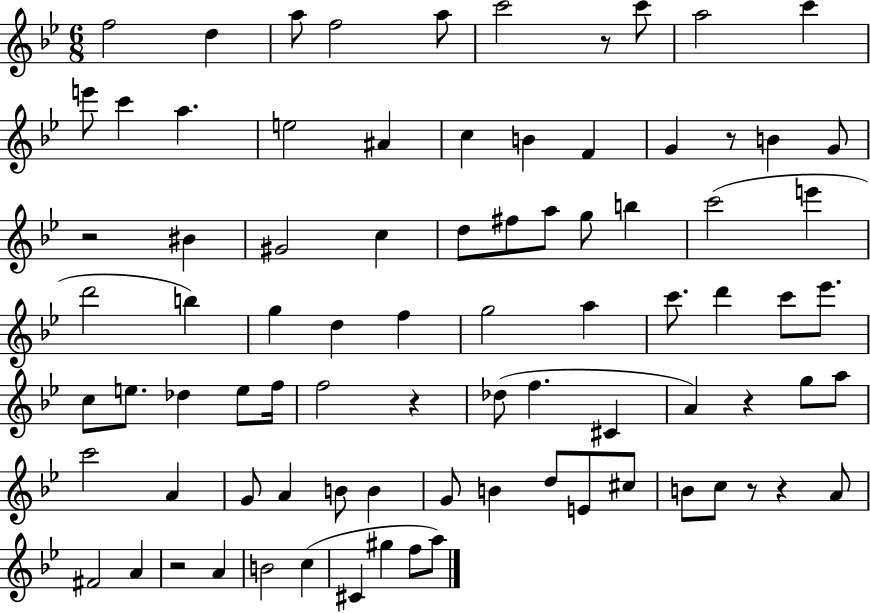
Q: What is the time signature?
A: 6/8